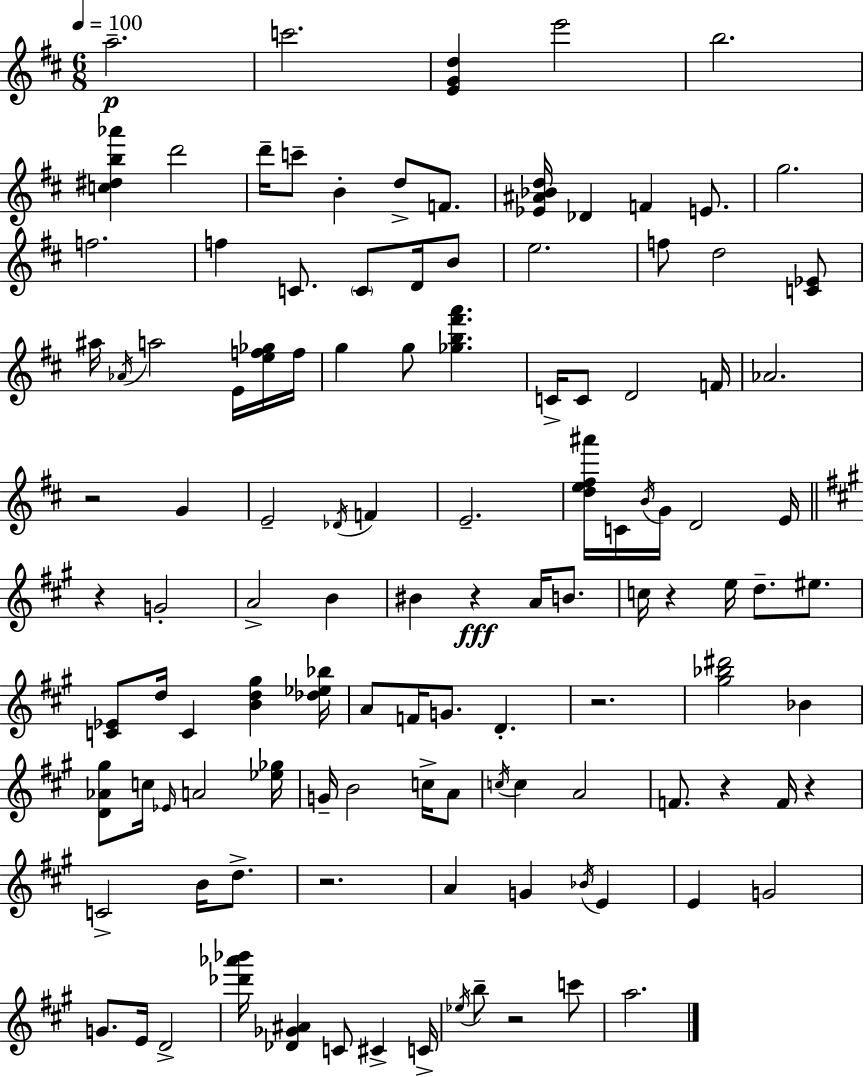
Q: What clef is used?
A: treble